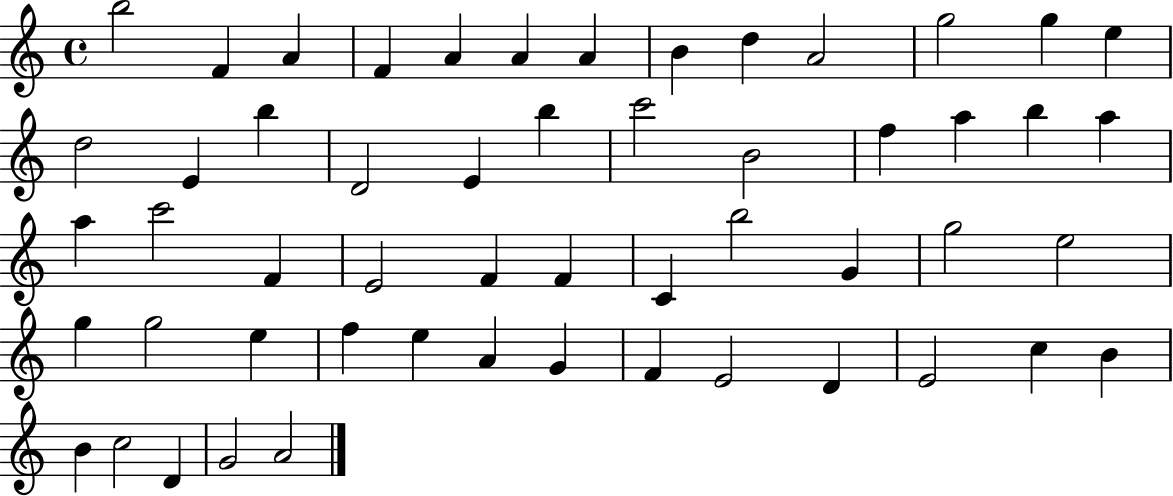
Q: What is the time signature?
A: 4/4